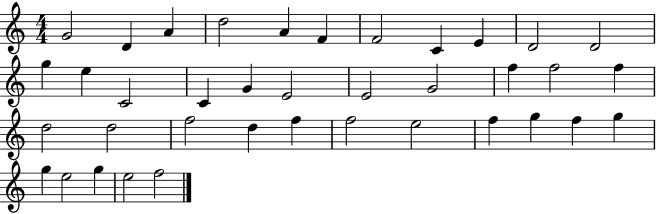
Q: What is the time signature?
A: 4/4